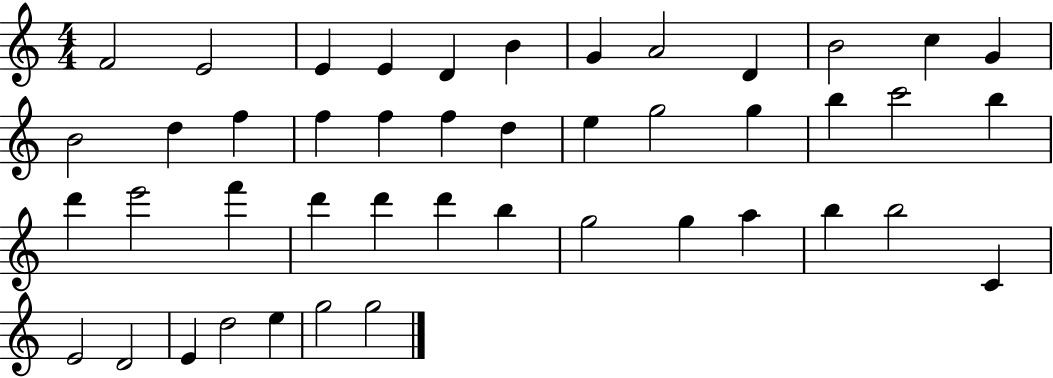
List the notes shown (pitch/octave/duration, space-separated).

F4/h E4/h E4/q E4/q D4/q B4/q G4/q A4/h D4/q B4/h C5/q G4/q B4/h D5/q F5/q F5/q F5/q F5/q D5/q E5/q G5/h G5/q B5/q C6/h B5/q D6/q E6/h F6/q D6/q D6/q D6/q B5/q G5/h G5/q A5/q B5/q B5/h C4/q E4/h D4/h E4/q D5/h E5/q G5/h G5/h